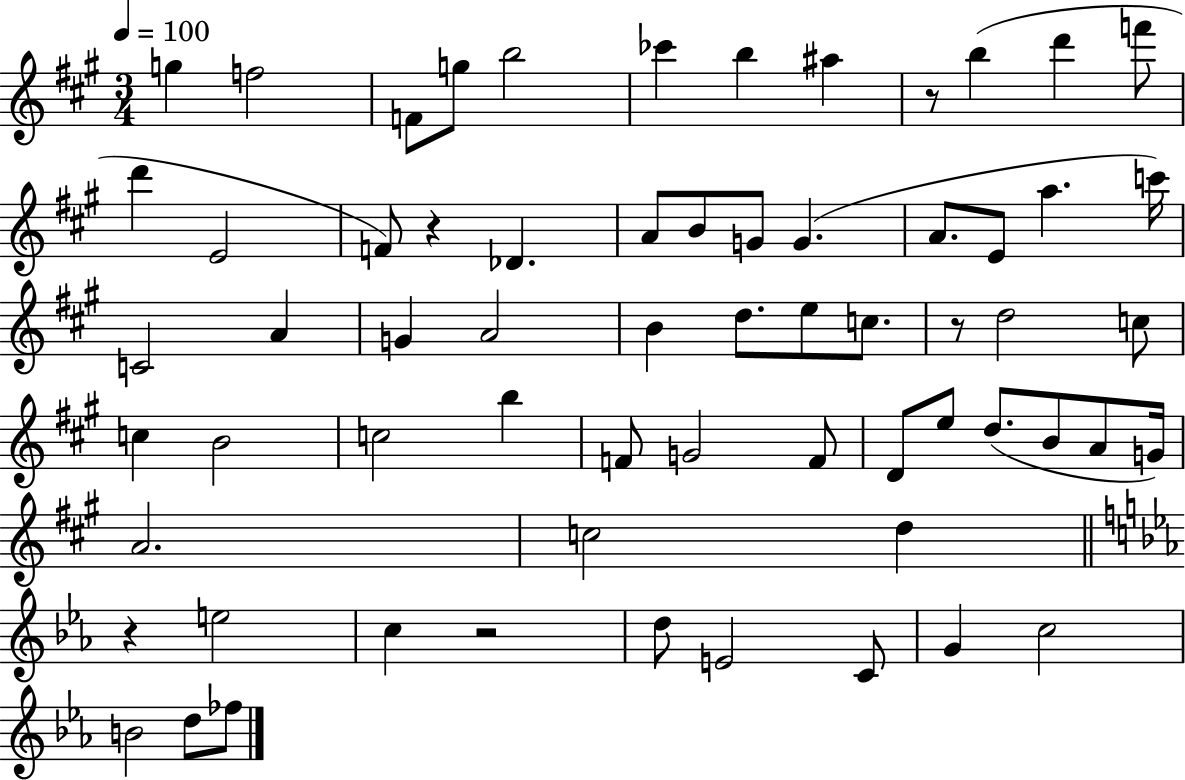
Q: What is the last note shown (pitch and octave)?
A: Fb5